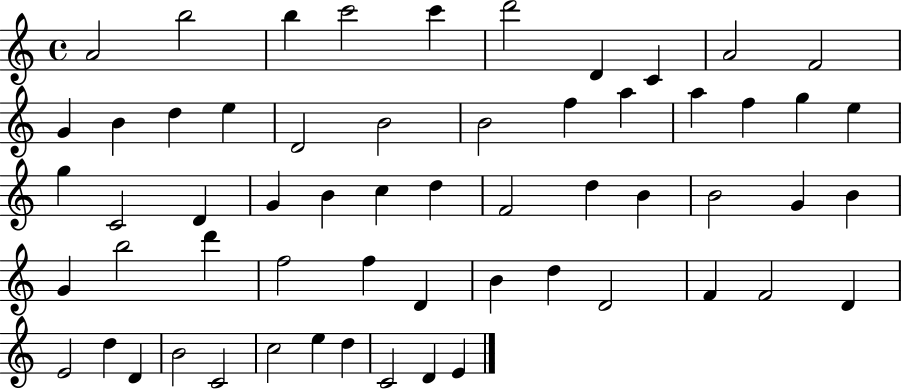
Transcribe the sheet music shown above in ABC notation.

X:1
T:
M:C
L:1/8
K:C
A4 b4 | b2 c'4 c'2 | d'4 D2 C2 | A4 F4 |
G2 B2 d2 e2 | D4 B4 | B4 f2 a2 | a2 f2 g2 e2 |
g2 C4 D2 | G2 B2 c2 d2 | F4 d2 B2 | B4 G2 B2 |
G2 b4 d'2 | f4 f2 D2 | B2 d2 D4 | F2 F4 D2 |
E4 d2 D2 | B4 C4 | c4 e2 d2 | C4 D2 E2 |]